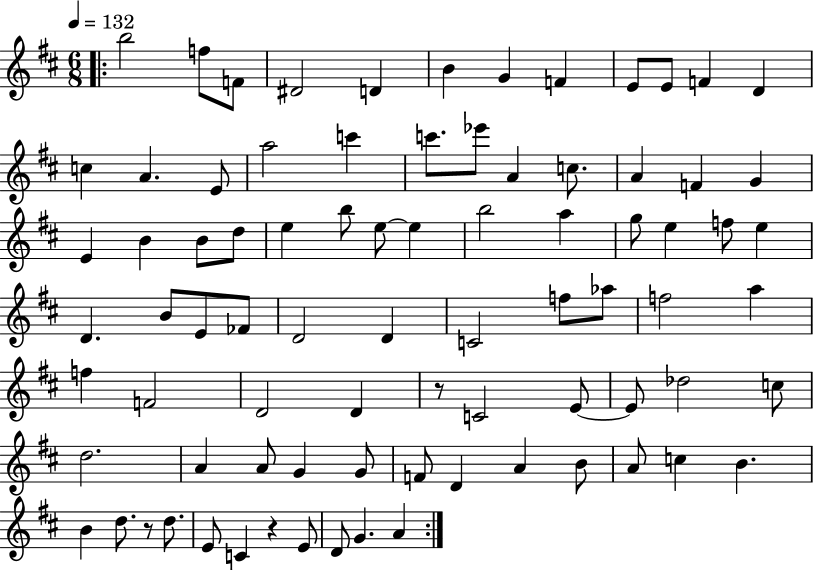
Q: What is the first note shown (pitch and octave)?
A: B5